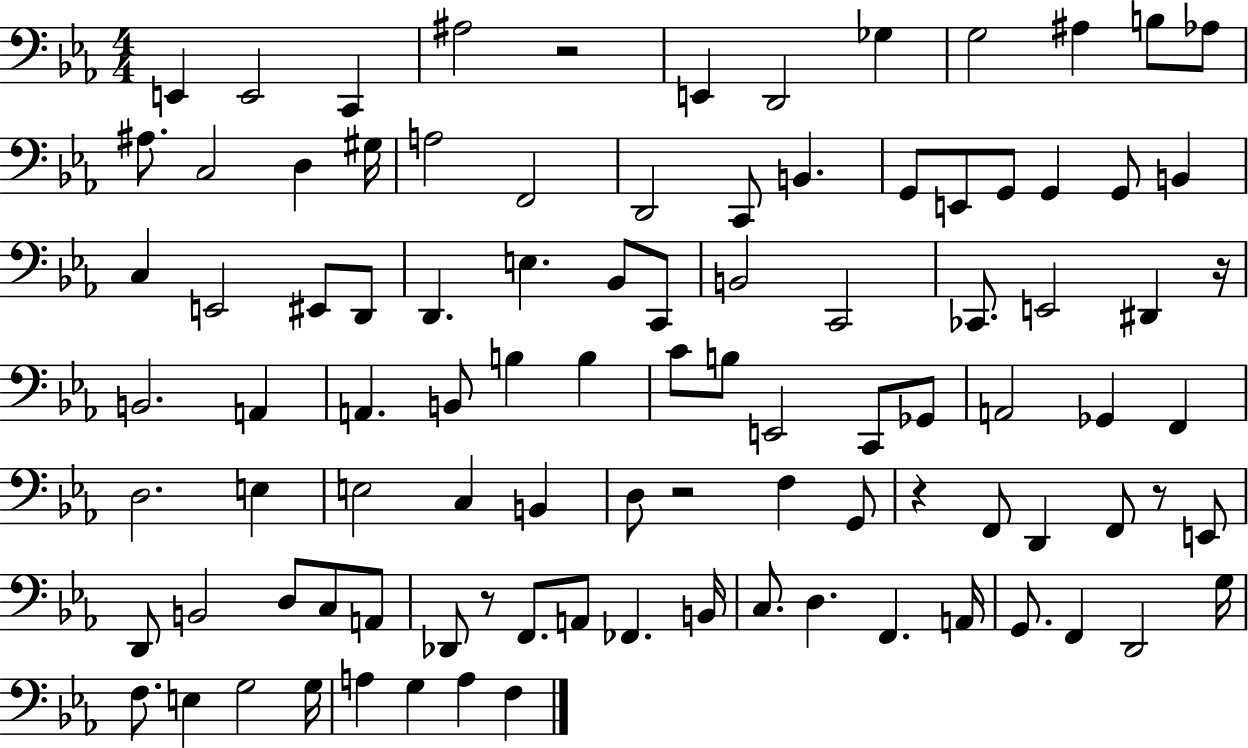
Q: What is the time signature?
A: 4/4